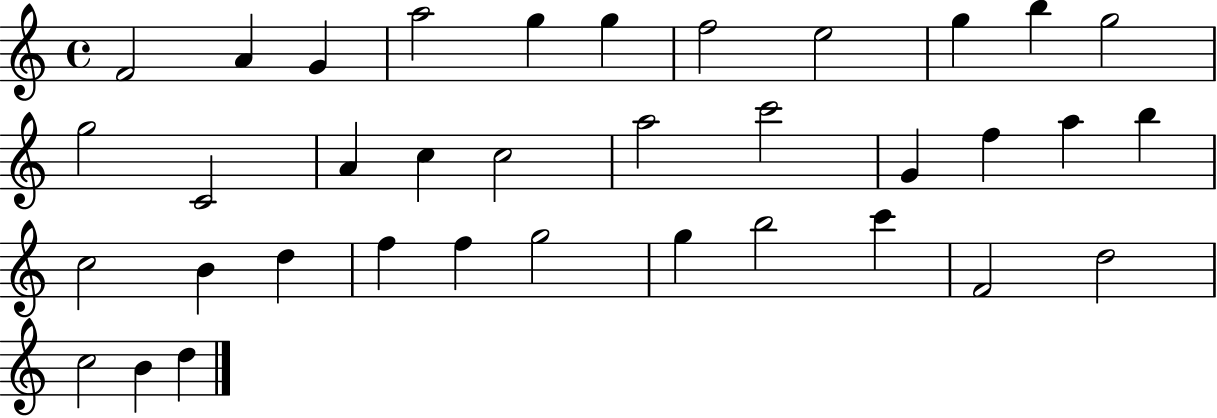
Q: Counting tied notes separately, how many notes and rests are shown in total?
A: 36